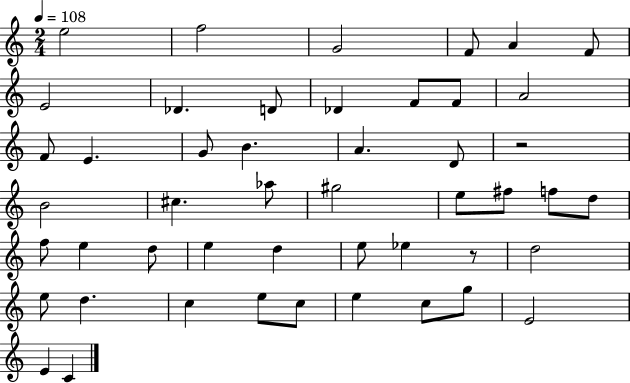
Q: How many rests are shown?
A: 2